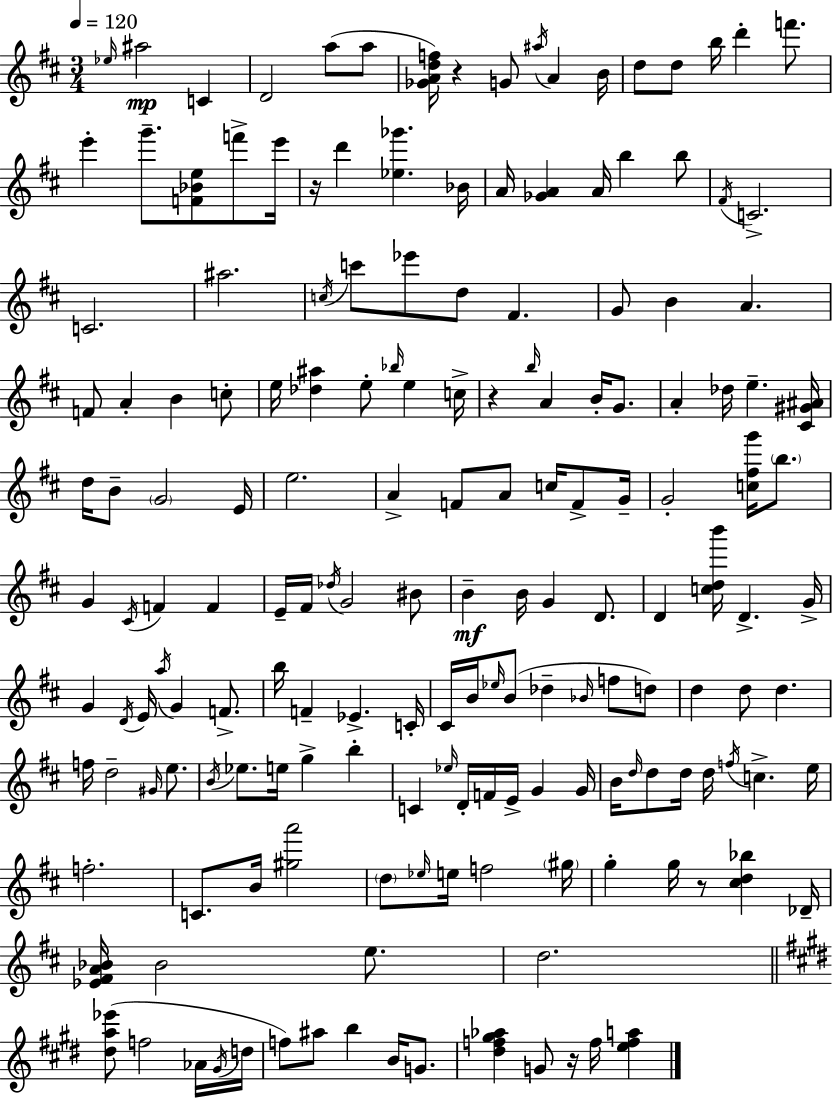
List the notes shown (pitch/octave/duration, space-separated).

{Eb5/s} A#5/h C4/q D4/h A5/e A5/e [Gb4,A4,D5,F5]/s R/q G4/e {A#5/s} A4/q B4/s D5/e D5/e B5/s D6/q F6/e. E6/q G6/e. [F4,Bb4,E5]/e F6/e E6/s R/s D6/q [Eb5,Gb6]/q. Bb4/s A4/s [Gb4,A4]/q A4/s B5/q B5/e {F#4/s} C4/h. C4/h. A#5/h. {C5/s} C6/e Eb6/e D5/e F#4/q. G4/e B4/q A4/q. F4/e A4/q B4/q C5/e E5/s [Db5,A#5]/q E5/e {Bb5/s} E5/q C5/s R/q {B5/s} A4/q B4/s G4/e. A4/q Db5/s E5/q. [C#4,G#4,A#4]/s D5/s B4/e G4/h E4/s E5/h. A4/q F4/e A4/e C5/s F4/e G4/s G4/h [C5,F#5,G6]/s B5/e. G4/q {C#4/s} F4/q F4/q E4/s F#4/s {Db5/s} G4/h B#4/e B4/q B4/s G4/q D4/e. D4/q [C5,D5,B6]/s D4/q. G4/s G4/q {D4/s} E4/s {A5/s} G4/q F4/e. B5/s F4/q Eb4/q. C4/s C#4/s B4/s {Eb5/s} B4/e Db5/q {Bb4/s} F5/e D5/e D5/q D5/e D5/q. F5/s D5/h {G#4/s} E5/e. {B4/s} Eb5/e. E5/s G5/q B5/q C4/q {Eb5/s} D4/s F4/s E4/s G4/q G4/s B4/s {D5/s} D5/e D5/s D5/s {F5/s} C5/q. E5/s F5/h. C4/e. B4/s [G#5,A6]/h D5/e {Eb5/s} E5/s F5/h G#5/s G5/q G5/s R/e [C#5,D5,Bb5]/q Db4/s [Eb4,F#4,A4,Bb4]/s Bb4/h E5/e. D5/h. [D#5,A5,Eb6]/e F5/h Ab4/s {G#4/s} D5/s F5/e A#5/e B5/q B4/s G4/e. [D#5,F5,G#5,Ab5]/q G4/e R/s F5/s [E5,F5,A5]/q